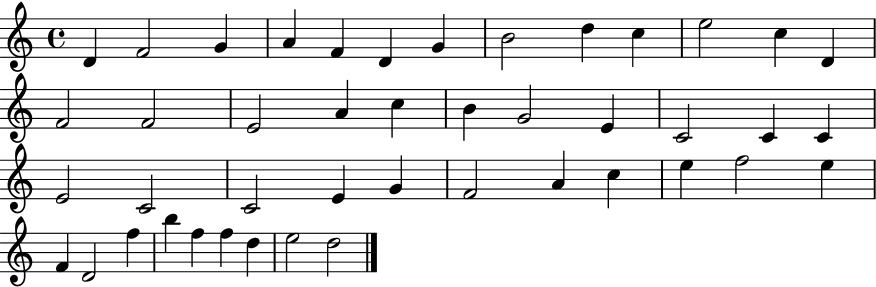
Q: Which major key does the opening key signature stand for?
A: C major